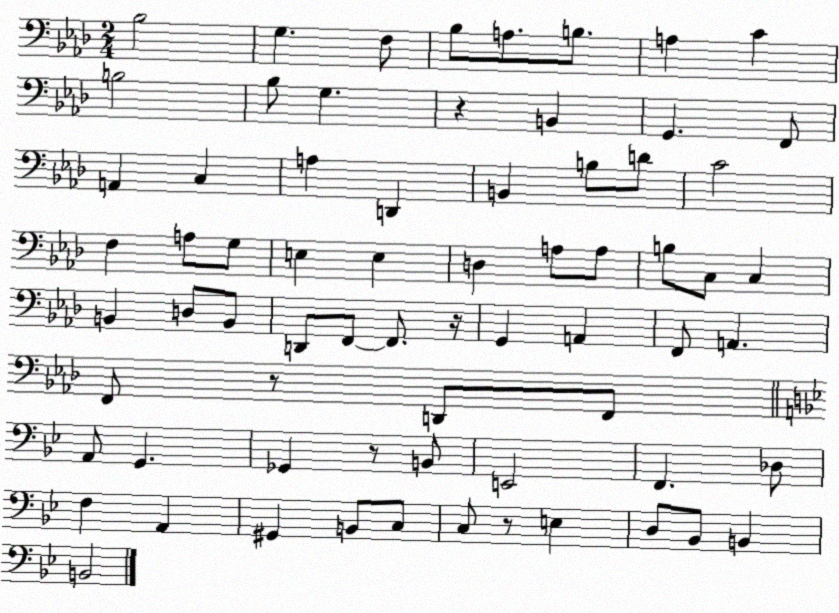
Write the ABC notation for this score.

X:1
T:
M:2/4
L:1/8
K:Ab clef=bass
B,4 | G,3 F, | B, =A,3/2 =B,3/2 | =A,2 C2 |
=B,4 | B, G,3 | z2 =B,,2 | G,,3 F,, |
=A,,2 C,2 | =A,2 =D,,2 | =B,,2 =B, =D | C4 |
F,2 =A, G, | =E,2 =E,2 | =D,2 =A, =A, | =B, C, C,2 |
=B,,2 =D, =B,, | =D,, F,,- F,,3/2 z/2 | G,,2 =A,,2 | F,, =A,,3 |
F,, z =D,, F,, ||
K:Gm clef=bass
A,, G,,3 | _G,,2 z =B,, | =E,,4 | F,,3 _D, |
F,2 A,,2 | ^G,,2 =B,, C, | C, z =E,2 | D, B,, =B,,2 |
=B,,4 |]